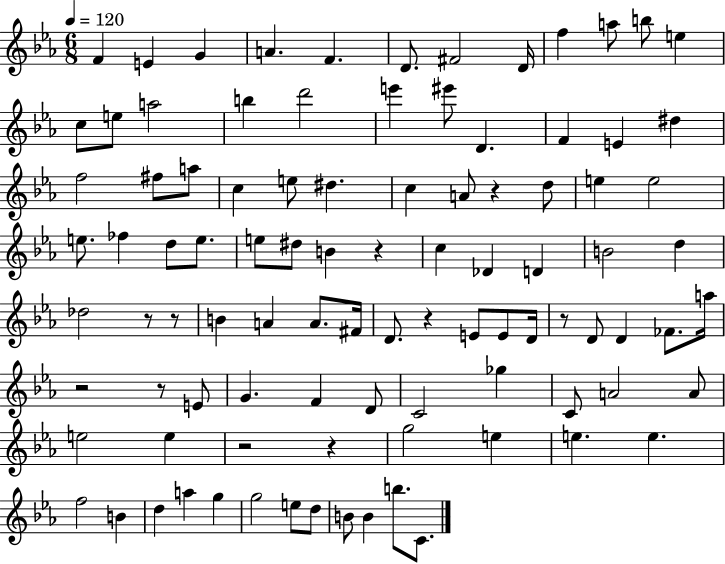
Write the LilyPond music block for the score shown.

{
  \clef treble
  \numericTimeSignature
  \time 6/8
  \key ees \major
  \tempo 4 = 120
  f'4 e'4 g'4 | a'4. f'4. | d'8. fis'2 d'16 | f''4 a''8 b''8 e''4 | \break c''8 e''8 a''2 | b''4 d'''2 | e'''4 eis'''8 d'4. | f'4 e'4 dis''4 | \break f''2 fis''8 a''8 | c''4 e''8 dis''4. | c''4 a'8 r4 d''8 | e''4 e''2 | \break e''8. fes''4 d''8 e''8. | e''8 dis''8 b'4 r4 | c''4 des'4 d'4 | b'2 d''4 | \break des''2 r8 r8 | b'4 a'4 a'8. fis'16 | d'8. r4 e'8 e'8 d'16 | r8 d'8 d'4 fes'8. a''16 | \break r2 r8 e'8 | g'4. f'4 d'8 | c'2 ges''4 | c'8 a'2 a'8 | \break e''2 e''4 | r2 r4 | g''2 e''4 | e''4. e''4. | \break f''2 b'4 | d''4 a''4 g''4 | g''2 e''8 d''8 | b'8 b'4 b''8. c'8. | \break \bar "|."
}